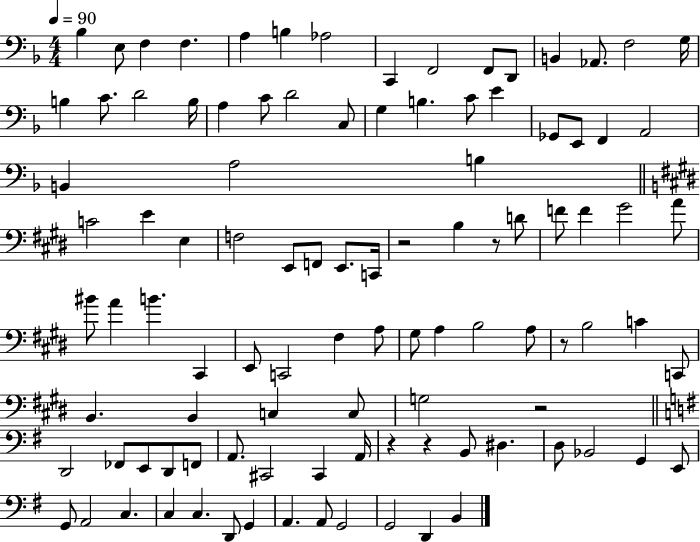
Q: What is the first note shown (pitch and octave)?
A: Bb3